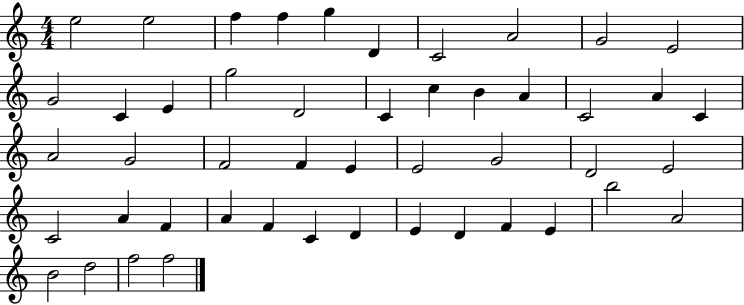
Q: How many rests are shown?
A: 0